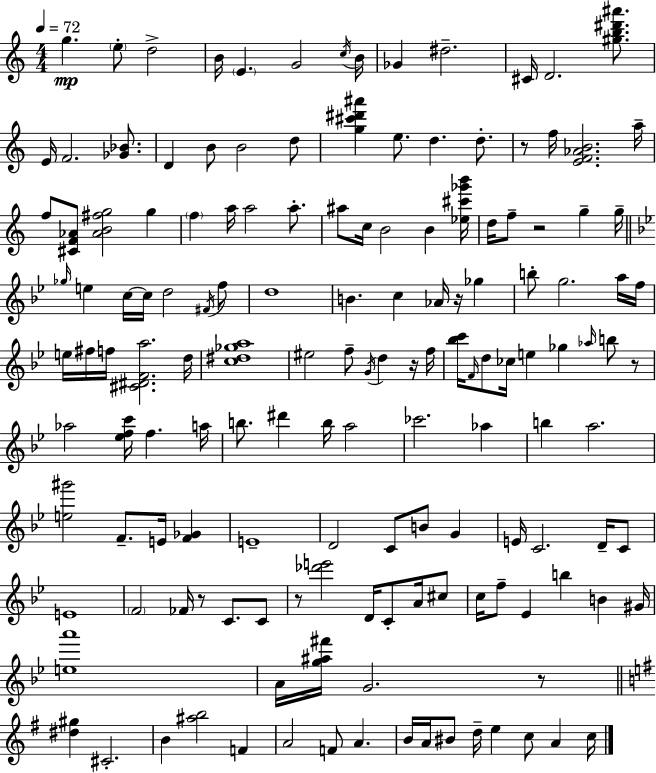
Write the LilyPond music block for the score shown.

{
  \clef treble
  \numericTimeSignature
  \time 4/4
  \key a \minor
  \tempo 4 = 72
  g''4.\mp \parenthesize e''8-. d''2-> | b'16 \parenthesize e'4. g'2 \acciaccatura { c''16 } b'16 | ges'4 dis''2.-- | cis'16 d'2. <gis'' b'' dis''' ais'''>8. | \break e'16 f'2. <ges' bes'>8. | d'4 b'8 b'2 d''8 | <g'' cis''' dis''' ais'''>4 e''8. d''4. d''8.-. | r8 f''16 <e' f' aes' b'>2. a''16-- | \break f''8 <cis' f' aes'>8 <aes' b' fis'' g''>2 g''4 | \parenthesize f''4 a''16 a''2 a''8.-. | ais''8 c''16 b'2 b'4 <ees'' cis''' ges''' b'''>16 | d''16 f''8-- r2 g''4-- g''16-- | \break \bar "||" \break \key bes \major \grace { ges''16 } e''4 c''16~ c''16 d''2 \acciaccatura { fis'16 } f''8 | d''1 | b'4. c''4 aes'16 r16 ges''4 | b''8-. g''2. a''16 f''16 | \break e''16 fis''16 f''16 <cis' dis' f' a''>2. d''16 | <c'' dis'' ges'' a''>1 | eis''2 f''8-- \acciaccatura { g'16 } d''4 r16 f''16 | <bes'' c'''>16 \grace { f'16 } d''8 ces''16 e''4 ges''4 \grace { aes''16 } b''8 r8 | \break aes''2 <ees'' f'' c'''>16 f''4. a''16 | b''8. dis'''4 b''16 a''2 | ces'''2. aes''4 | b''4 a''2. | \break <e'' gis'''>2 f'8.-- e'16 <f' ges'>4 | e'1-- | d'2 c'8 b'8 g'4 | e'16 c'2. d'16-- c'8 | \break e'1 | \parenthesize f'2 fes'16 r8 c'8. c'8 | r8 <des''' e'''>2 d'16 c'8-. a'16 cis''8 | c''16 f''8-- ees'4 b''4 b'4 gis'16 | \break <e'' a'''>1 | a'16 <g'' ais'' fis'''>16 g'2. r8 | \bar "||" \break \key g \major <dis'' gis''>4 cis'2.-. | b'4 <ais'' b''>2 f'4 | a'2 f'8 a'4. | b'16 a'16 bis'8 d''16-- e''4 c''8 a'4 c''16 | \break \bar "|."
}